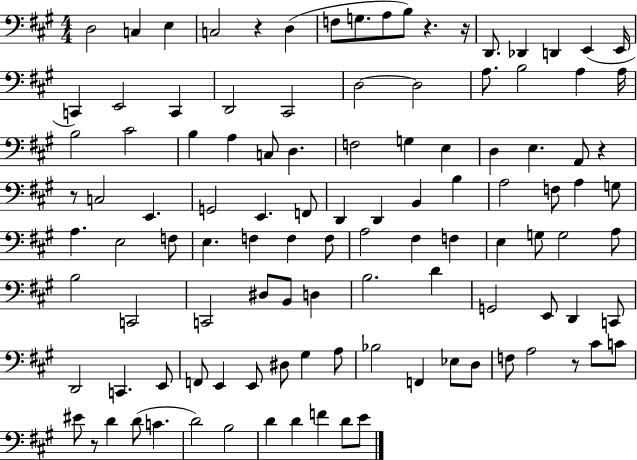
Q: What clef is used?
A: bass